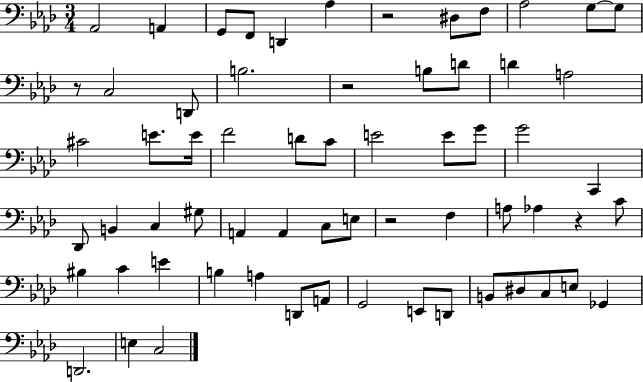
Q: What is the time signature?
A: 3/4